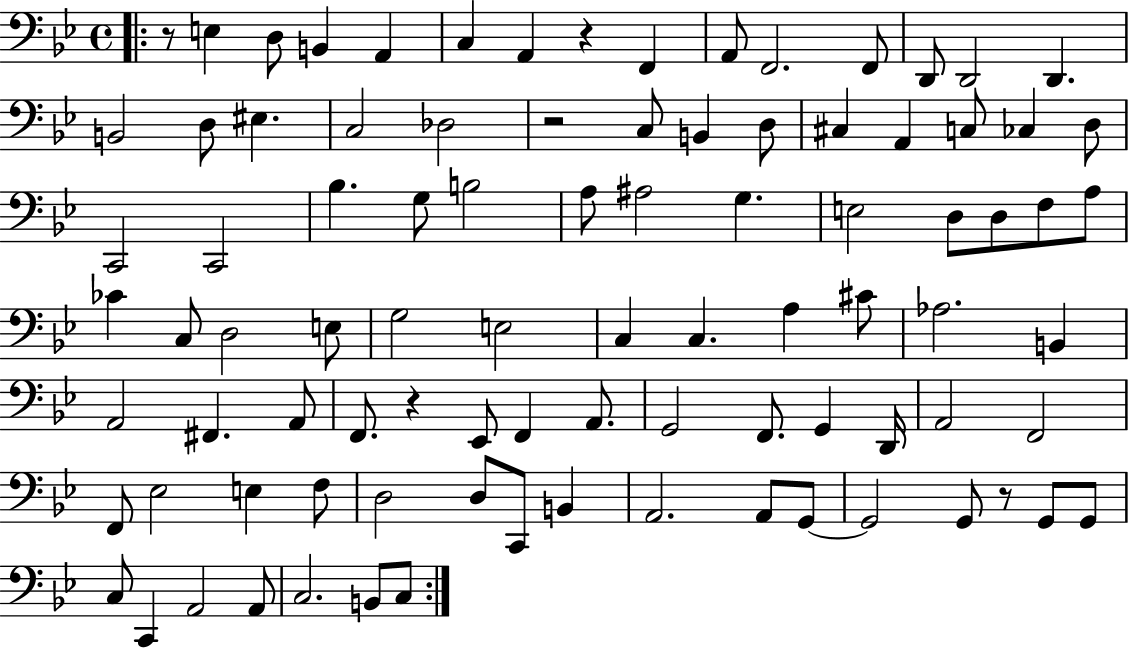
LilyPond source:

{
  \clef bass
  \time 4/4
  \defaultTimeSignature
  \key bes \major
  \repeat volta 2 { \bar ".|:" r8 e4 d8 b,4 a,4 | c4 a,4 r4 f,4 | a,8 f,2. f,8 | d,8 d,2 d,4. | \break b,2 d8 eis4. | c2 des2 | r2 c8 b,4 d8 | cis4 a,4 c8 ces4 d8 | \break c,2 c,2 | bes4. g8 b2 | a8 ais2 g4. | e2 d8 d8 f8 a8 | \break ces'4 c8 d2 e8 | g2 e2 | c4 c4. a4 cis'8 | aes2. b,4 | \break a,2 fis,4. a,8 | f,8. r4 ees,8 f,4 a,8. | g,2 f,8. g,4 d,16 | a,2 f,2 | \break f,8 ees2 e4 f8 | d2 d8 c,8 b,4 | a,2. a,8 g,8~ | g,2 g,8 r8 g,8 g,8 | \break c8 c,4 a,2 a,8 | c2. b,8 c8 | }
}